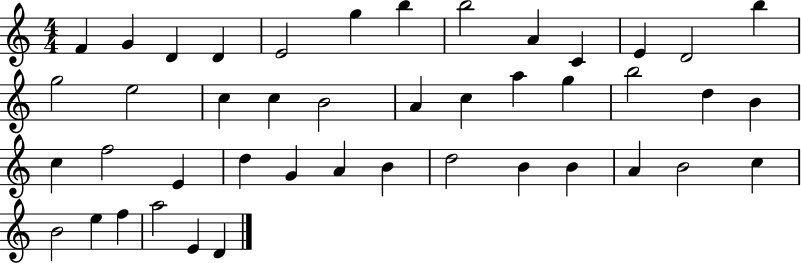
{
  \clef treble
  \numericTimeSignature
  \time 4/4
  \key c \major
  f'4 g'4 d'4 d'4 | e'2 g''4 b''4 | b''2 a'4 c'4 | e'4 d'2 b''4 | \break g''2 e''2 | c''4 c''4 b'2 | a'4 c''4 a''4 g''4 | b''2 d''4 b'4 | \break c''4 f''2 e'4 | d''4 g'4 a'4 b'4 | d''2 b'4 b'4 | a'4 b'2 c''4 | \break b'2 e''4 f''4 | a''2 e'4 d'4 | \bar "|."
}